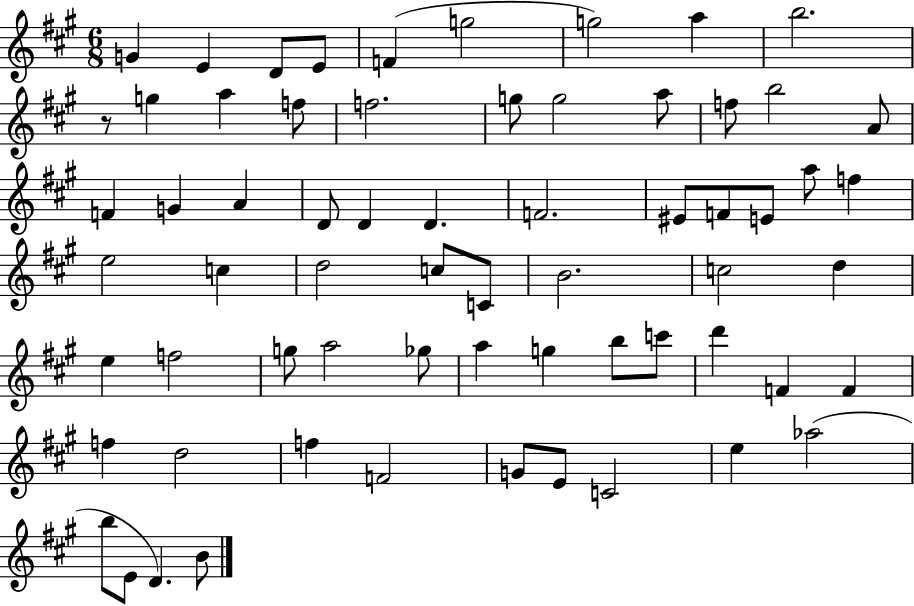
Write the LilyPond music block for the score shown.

{
  \clef treble
  \numericTimeSignature
  \time 6/8
  \key a \major
  g'4 e'4 d'8 e'8 | f'4( g''2 | g''2) a''4 | b''2. | \break r8 g''4 a''4 f''8 | f''2. | g''8 g''2 a''8 | f''8 b''2 a'8 | \break f'4 g'4 a'4 | d'8 d'4 d'4. | f'2. | eis'8 f'8 e'8 a''8 f''4 | \break e''2 c''4 | d''2 c''8 c'8 | b'2. | c''2 d''4 | \break e''4 f''2 | g''8 a''2 ges''8 | a''4 g''4 b''8 c'''8 | d'''4 f'4 f'4 | \break f''4 d''2 | f''4 f'2 | g'8 e'8 c'2 | e''4 aes''2( | \break b''8 e'8 d'4.) b'8 | \bar "|."
}